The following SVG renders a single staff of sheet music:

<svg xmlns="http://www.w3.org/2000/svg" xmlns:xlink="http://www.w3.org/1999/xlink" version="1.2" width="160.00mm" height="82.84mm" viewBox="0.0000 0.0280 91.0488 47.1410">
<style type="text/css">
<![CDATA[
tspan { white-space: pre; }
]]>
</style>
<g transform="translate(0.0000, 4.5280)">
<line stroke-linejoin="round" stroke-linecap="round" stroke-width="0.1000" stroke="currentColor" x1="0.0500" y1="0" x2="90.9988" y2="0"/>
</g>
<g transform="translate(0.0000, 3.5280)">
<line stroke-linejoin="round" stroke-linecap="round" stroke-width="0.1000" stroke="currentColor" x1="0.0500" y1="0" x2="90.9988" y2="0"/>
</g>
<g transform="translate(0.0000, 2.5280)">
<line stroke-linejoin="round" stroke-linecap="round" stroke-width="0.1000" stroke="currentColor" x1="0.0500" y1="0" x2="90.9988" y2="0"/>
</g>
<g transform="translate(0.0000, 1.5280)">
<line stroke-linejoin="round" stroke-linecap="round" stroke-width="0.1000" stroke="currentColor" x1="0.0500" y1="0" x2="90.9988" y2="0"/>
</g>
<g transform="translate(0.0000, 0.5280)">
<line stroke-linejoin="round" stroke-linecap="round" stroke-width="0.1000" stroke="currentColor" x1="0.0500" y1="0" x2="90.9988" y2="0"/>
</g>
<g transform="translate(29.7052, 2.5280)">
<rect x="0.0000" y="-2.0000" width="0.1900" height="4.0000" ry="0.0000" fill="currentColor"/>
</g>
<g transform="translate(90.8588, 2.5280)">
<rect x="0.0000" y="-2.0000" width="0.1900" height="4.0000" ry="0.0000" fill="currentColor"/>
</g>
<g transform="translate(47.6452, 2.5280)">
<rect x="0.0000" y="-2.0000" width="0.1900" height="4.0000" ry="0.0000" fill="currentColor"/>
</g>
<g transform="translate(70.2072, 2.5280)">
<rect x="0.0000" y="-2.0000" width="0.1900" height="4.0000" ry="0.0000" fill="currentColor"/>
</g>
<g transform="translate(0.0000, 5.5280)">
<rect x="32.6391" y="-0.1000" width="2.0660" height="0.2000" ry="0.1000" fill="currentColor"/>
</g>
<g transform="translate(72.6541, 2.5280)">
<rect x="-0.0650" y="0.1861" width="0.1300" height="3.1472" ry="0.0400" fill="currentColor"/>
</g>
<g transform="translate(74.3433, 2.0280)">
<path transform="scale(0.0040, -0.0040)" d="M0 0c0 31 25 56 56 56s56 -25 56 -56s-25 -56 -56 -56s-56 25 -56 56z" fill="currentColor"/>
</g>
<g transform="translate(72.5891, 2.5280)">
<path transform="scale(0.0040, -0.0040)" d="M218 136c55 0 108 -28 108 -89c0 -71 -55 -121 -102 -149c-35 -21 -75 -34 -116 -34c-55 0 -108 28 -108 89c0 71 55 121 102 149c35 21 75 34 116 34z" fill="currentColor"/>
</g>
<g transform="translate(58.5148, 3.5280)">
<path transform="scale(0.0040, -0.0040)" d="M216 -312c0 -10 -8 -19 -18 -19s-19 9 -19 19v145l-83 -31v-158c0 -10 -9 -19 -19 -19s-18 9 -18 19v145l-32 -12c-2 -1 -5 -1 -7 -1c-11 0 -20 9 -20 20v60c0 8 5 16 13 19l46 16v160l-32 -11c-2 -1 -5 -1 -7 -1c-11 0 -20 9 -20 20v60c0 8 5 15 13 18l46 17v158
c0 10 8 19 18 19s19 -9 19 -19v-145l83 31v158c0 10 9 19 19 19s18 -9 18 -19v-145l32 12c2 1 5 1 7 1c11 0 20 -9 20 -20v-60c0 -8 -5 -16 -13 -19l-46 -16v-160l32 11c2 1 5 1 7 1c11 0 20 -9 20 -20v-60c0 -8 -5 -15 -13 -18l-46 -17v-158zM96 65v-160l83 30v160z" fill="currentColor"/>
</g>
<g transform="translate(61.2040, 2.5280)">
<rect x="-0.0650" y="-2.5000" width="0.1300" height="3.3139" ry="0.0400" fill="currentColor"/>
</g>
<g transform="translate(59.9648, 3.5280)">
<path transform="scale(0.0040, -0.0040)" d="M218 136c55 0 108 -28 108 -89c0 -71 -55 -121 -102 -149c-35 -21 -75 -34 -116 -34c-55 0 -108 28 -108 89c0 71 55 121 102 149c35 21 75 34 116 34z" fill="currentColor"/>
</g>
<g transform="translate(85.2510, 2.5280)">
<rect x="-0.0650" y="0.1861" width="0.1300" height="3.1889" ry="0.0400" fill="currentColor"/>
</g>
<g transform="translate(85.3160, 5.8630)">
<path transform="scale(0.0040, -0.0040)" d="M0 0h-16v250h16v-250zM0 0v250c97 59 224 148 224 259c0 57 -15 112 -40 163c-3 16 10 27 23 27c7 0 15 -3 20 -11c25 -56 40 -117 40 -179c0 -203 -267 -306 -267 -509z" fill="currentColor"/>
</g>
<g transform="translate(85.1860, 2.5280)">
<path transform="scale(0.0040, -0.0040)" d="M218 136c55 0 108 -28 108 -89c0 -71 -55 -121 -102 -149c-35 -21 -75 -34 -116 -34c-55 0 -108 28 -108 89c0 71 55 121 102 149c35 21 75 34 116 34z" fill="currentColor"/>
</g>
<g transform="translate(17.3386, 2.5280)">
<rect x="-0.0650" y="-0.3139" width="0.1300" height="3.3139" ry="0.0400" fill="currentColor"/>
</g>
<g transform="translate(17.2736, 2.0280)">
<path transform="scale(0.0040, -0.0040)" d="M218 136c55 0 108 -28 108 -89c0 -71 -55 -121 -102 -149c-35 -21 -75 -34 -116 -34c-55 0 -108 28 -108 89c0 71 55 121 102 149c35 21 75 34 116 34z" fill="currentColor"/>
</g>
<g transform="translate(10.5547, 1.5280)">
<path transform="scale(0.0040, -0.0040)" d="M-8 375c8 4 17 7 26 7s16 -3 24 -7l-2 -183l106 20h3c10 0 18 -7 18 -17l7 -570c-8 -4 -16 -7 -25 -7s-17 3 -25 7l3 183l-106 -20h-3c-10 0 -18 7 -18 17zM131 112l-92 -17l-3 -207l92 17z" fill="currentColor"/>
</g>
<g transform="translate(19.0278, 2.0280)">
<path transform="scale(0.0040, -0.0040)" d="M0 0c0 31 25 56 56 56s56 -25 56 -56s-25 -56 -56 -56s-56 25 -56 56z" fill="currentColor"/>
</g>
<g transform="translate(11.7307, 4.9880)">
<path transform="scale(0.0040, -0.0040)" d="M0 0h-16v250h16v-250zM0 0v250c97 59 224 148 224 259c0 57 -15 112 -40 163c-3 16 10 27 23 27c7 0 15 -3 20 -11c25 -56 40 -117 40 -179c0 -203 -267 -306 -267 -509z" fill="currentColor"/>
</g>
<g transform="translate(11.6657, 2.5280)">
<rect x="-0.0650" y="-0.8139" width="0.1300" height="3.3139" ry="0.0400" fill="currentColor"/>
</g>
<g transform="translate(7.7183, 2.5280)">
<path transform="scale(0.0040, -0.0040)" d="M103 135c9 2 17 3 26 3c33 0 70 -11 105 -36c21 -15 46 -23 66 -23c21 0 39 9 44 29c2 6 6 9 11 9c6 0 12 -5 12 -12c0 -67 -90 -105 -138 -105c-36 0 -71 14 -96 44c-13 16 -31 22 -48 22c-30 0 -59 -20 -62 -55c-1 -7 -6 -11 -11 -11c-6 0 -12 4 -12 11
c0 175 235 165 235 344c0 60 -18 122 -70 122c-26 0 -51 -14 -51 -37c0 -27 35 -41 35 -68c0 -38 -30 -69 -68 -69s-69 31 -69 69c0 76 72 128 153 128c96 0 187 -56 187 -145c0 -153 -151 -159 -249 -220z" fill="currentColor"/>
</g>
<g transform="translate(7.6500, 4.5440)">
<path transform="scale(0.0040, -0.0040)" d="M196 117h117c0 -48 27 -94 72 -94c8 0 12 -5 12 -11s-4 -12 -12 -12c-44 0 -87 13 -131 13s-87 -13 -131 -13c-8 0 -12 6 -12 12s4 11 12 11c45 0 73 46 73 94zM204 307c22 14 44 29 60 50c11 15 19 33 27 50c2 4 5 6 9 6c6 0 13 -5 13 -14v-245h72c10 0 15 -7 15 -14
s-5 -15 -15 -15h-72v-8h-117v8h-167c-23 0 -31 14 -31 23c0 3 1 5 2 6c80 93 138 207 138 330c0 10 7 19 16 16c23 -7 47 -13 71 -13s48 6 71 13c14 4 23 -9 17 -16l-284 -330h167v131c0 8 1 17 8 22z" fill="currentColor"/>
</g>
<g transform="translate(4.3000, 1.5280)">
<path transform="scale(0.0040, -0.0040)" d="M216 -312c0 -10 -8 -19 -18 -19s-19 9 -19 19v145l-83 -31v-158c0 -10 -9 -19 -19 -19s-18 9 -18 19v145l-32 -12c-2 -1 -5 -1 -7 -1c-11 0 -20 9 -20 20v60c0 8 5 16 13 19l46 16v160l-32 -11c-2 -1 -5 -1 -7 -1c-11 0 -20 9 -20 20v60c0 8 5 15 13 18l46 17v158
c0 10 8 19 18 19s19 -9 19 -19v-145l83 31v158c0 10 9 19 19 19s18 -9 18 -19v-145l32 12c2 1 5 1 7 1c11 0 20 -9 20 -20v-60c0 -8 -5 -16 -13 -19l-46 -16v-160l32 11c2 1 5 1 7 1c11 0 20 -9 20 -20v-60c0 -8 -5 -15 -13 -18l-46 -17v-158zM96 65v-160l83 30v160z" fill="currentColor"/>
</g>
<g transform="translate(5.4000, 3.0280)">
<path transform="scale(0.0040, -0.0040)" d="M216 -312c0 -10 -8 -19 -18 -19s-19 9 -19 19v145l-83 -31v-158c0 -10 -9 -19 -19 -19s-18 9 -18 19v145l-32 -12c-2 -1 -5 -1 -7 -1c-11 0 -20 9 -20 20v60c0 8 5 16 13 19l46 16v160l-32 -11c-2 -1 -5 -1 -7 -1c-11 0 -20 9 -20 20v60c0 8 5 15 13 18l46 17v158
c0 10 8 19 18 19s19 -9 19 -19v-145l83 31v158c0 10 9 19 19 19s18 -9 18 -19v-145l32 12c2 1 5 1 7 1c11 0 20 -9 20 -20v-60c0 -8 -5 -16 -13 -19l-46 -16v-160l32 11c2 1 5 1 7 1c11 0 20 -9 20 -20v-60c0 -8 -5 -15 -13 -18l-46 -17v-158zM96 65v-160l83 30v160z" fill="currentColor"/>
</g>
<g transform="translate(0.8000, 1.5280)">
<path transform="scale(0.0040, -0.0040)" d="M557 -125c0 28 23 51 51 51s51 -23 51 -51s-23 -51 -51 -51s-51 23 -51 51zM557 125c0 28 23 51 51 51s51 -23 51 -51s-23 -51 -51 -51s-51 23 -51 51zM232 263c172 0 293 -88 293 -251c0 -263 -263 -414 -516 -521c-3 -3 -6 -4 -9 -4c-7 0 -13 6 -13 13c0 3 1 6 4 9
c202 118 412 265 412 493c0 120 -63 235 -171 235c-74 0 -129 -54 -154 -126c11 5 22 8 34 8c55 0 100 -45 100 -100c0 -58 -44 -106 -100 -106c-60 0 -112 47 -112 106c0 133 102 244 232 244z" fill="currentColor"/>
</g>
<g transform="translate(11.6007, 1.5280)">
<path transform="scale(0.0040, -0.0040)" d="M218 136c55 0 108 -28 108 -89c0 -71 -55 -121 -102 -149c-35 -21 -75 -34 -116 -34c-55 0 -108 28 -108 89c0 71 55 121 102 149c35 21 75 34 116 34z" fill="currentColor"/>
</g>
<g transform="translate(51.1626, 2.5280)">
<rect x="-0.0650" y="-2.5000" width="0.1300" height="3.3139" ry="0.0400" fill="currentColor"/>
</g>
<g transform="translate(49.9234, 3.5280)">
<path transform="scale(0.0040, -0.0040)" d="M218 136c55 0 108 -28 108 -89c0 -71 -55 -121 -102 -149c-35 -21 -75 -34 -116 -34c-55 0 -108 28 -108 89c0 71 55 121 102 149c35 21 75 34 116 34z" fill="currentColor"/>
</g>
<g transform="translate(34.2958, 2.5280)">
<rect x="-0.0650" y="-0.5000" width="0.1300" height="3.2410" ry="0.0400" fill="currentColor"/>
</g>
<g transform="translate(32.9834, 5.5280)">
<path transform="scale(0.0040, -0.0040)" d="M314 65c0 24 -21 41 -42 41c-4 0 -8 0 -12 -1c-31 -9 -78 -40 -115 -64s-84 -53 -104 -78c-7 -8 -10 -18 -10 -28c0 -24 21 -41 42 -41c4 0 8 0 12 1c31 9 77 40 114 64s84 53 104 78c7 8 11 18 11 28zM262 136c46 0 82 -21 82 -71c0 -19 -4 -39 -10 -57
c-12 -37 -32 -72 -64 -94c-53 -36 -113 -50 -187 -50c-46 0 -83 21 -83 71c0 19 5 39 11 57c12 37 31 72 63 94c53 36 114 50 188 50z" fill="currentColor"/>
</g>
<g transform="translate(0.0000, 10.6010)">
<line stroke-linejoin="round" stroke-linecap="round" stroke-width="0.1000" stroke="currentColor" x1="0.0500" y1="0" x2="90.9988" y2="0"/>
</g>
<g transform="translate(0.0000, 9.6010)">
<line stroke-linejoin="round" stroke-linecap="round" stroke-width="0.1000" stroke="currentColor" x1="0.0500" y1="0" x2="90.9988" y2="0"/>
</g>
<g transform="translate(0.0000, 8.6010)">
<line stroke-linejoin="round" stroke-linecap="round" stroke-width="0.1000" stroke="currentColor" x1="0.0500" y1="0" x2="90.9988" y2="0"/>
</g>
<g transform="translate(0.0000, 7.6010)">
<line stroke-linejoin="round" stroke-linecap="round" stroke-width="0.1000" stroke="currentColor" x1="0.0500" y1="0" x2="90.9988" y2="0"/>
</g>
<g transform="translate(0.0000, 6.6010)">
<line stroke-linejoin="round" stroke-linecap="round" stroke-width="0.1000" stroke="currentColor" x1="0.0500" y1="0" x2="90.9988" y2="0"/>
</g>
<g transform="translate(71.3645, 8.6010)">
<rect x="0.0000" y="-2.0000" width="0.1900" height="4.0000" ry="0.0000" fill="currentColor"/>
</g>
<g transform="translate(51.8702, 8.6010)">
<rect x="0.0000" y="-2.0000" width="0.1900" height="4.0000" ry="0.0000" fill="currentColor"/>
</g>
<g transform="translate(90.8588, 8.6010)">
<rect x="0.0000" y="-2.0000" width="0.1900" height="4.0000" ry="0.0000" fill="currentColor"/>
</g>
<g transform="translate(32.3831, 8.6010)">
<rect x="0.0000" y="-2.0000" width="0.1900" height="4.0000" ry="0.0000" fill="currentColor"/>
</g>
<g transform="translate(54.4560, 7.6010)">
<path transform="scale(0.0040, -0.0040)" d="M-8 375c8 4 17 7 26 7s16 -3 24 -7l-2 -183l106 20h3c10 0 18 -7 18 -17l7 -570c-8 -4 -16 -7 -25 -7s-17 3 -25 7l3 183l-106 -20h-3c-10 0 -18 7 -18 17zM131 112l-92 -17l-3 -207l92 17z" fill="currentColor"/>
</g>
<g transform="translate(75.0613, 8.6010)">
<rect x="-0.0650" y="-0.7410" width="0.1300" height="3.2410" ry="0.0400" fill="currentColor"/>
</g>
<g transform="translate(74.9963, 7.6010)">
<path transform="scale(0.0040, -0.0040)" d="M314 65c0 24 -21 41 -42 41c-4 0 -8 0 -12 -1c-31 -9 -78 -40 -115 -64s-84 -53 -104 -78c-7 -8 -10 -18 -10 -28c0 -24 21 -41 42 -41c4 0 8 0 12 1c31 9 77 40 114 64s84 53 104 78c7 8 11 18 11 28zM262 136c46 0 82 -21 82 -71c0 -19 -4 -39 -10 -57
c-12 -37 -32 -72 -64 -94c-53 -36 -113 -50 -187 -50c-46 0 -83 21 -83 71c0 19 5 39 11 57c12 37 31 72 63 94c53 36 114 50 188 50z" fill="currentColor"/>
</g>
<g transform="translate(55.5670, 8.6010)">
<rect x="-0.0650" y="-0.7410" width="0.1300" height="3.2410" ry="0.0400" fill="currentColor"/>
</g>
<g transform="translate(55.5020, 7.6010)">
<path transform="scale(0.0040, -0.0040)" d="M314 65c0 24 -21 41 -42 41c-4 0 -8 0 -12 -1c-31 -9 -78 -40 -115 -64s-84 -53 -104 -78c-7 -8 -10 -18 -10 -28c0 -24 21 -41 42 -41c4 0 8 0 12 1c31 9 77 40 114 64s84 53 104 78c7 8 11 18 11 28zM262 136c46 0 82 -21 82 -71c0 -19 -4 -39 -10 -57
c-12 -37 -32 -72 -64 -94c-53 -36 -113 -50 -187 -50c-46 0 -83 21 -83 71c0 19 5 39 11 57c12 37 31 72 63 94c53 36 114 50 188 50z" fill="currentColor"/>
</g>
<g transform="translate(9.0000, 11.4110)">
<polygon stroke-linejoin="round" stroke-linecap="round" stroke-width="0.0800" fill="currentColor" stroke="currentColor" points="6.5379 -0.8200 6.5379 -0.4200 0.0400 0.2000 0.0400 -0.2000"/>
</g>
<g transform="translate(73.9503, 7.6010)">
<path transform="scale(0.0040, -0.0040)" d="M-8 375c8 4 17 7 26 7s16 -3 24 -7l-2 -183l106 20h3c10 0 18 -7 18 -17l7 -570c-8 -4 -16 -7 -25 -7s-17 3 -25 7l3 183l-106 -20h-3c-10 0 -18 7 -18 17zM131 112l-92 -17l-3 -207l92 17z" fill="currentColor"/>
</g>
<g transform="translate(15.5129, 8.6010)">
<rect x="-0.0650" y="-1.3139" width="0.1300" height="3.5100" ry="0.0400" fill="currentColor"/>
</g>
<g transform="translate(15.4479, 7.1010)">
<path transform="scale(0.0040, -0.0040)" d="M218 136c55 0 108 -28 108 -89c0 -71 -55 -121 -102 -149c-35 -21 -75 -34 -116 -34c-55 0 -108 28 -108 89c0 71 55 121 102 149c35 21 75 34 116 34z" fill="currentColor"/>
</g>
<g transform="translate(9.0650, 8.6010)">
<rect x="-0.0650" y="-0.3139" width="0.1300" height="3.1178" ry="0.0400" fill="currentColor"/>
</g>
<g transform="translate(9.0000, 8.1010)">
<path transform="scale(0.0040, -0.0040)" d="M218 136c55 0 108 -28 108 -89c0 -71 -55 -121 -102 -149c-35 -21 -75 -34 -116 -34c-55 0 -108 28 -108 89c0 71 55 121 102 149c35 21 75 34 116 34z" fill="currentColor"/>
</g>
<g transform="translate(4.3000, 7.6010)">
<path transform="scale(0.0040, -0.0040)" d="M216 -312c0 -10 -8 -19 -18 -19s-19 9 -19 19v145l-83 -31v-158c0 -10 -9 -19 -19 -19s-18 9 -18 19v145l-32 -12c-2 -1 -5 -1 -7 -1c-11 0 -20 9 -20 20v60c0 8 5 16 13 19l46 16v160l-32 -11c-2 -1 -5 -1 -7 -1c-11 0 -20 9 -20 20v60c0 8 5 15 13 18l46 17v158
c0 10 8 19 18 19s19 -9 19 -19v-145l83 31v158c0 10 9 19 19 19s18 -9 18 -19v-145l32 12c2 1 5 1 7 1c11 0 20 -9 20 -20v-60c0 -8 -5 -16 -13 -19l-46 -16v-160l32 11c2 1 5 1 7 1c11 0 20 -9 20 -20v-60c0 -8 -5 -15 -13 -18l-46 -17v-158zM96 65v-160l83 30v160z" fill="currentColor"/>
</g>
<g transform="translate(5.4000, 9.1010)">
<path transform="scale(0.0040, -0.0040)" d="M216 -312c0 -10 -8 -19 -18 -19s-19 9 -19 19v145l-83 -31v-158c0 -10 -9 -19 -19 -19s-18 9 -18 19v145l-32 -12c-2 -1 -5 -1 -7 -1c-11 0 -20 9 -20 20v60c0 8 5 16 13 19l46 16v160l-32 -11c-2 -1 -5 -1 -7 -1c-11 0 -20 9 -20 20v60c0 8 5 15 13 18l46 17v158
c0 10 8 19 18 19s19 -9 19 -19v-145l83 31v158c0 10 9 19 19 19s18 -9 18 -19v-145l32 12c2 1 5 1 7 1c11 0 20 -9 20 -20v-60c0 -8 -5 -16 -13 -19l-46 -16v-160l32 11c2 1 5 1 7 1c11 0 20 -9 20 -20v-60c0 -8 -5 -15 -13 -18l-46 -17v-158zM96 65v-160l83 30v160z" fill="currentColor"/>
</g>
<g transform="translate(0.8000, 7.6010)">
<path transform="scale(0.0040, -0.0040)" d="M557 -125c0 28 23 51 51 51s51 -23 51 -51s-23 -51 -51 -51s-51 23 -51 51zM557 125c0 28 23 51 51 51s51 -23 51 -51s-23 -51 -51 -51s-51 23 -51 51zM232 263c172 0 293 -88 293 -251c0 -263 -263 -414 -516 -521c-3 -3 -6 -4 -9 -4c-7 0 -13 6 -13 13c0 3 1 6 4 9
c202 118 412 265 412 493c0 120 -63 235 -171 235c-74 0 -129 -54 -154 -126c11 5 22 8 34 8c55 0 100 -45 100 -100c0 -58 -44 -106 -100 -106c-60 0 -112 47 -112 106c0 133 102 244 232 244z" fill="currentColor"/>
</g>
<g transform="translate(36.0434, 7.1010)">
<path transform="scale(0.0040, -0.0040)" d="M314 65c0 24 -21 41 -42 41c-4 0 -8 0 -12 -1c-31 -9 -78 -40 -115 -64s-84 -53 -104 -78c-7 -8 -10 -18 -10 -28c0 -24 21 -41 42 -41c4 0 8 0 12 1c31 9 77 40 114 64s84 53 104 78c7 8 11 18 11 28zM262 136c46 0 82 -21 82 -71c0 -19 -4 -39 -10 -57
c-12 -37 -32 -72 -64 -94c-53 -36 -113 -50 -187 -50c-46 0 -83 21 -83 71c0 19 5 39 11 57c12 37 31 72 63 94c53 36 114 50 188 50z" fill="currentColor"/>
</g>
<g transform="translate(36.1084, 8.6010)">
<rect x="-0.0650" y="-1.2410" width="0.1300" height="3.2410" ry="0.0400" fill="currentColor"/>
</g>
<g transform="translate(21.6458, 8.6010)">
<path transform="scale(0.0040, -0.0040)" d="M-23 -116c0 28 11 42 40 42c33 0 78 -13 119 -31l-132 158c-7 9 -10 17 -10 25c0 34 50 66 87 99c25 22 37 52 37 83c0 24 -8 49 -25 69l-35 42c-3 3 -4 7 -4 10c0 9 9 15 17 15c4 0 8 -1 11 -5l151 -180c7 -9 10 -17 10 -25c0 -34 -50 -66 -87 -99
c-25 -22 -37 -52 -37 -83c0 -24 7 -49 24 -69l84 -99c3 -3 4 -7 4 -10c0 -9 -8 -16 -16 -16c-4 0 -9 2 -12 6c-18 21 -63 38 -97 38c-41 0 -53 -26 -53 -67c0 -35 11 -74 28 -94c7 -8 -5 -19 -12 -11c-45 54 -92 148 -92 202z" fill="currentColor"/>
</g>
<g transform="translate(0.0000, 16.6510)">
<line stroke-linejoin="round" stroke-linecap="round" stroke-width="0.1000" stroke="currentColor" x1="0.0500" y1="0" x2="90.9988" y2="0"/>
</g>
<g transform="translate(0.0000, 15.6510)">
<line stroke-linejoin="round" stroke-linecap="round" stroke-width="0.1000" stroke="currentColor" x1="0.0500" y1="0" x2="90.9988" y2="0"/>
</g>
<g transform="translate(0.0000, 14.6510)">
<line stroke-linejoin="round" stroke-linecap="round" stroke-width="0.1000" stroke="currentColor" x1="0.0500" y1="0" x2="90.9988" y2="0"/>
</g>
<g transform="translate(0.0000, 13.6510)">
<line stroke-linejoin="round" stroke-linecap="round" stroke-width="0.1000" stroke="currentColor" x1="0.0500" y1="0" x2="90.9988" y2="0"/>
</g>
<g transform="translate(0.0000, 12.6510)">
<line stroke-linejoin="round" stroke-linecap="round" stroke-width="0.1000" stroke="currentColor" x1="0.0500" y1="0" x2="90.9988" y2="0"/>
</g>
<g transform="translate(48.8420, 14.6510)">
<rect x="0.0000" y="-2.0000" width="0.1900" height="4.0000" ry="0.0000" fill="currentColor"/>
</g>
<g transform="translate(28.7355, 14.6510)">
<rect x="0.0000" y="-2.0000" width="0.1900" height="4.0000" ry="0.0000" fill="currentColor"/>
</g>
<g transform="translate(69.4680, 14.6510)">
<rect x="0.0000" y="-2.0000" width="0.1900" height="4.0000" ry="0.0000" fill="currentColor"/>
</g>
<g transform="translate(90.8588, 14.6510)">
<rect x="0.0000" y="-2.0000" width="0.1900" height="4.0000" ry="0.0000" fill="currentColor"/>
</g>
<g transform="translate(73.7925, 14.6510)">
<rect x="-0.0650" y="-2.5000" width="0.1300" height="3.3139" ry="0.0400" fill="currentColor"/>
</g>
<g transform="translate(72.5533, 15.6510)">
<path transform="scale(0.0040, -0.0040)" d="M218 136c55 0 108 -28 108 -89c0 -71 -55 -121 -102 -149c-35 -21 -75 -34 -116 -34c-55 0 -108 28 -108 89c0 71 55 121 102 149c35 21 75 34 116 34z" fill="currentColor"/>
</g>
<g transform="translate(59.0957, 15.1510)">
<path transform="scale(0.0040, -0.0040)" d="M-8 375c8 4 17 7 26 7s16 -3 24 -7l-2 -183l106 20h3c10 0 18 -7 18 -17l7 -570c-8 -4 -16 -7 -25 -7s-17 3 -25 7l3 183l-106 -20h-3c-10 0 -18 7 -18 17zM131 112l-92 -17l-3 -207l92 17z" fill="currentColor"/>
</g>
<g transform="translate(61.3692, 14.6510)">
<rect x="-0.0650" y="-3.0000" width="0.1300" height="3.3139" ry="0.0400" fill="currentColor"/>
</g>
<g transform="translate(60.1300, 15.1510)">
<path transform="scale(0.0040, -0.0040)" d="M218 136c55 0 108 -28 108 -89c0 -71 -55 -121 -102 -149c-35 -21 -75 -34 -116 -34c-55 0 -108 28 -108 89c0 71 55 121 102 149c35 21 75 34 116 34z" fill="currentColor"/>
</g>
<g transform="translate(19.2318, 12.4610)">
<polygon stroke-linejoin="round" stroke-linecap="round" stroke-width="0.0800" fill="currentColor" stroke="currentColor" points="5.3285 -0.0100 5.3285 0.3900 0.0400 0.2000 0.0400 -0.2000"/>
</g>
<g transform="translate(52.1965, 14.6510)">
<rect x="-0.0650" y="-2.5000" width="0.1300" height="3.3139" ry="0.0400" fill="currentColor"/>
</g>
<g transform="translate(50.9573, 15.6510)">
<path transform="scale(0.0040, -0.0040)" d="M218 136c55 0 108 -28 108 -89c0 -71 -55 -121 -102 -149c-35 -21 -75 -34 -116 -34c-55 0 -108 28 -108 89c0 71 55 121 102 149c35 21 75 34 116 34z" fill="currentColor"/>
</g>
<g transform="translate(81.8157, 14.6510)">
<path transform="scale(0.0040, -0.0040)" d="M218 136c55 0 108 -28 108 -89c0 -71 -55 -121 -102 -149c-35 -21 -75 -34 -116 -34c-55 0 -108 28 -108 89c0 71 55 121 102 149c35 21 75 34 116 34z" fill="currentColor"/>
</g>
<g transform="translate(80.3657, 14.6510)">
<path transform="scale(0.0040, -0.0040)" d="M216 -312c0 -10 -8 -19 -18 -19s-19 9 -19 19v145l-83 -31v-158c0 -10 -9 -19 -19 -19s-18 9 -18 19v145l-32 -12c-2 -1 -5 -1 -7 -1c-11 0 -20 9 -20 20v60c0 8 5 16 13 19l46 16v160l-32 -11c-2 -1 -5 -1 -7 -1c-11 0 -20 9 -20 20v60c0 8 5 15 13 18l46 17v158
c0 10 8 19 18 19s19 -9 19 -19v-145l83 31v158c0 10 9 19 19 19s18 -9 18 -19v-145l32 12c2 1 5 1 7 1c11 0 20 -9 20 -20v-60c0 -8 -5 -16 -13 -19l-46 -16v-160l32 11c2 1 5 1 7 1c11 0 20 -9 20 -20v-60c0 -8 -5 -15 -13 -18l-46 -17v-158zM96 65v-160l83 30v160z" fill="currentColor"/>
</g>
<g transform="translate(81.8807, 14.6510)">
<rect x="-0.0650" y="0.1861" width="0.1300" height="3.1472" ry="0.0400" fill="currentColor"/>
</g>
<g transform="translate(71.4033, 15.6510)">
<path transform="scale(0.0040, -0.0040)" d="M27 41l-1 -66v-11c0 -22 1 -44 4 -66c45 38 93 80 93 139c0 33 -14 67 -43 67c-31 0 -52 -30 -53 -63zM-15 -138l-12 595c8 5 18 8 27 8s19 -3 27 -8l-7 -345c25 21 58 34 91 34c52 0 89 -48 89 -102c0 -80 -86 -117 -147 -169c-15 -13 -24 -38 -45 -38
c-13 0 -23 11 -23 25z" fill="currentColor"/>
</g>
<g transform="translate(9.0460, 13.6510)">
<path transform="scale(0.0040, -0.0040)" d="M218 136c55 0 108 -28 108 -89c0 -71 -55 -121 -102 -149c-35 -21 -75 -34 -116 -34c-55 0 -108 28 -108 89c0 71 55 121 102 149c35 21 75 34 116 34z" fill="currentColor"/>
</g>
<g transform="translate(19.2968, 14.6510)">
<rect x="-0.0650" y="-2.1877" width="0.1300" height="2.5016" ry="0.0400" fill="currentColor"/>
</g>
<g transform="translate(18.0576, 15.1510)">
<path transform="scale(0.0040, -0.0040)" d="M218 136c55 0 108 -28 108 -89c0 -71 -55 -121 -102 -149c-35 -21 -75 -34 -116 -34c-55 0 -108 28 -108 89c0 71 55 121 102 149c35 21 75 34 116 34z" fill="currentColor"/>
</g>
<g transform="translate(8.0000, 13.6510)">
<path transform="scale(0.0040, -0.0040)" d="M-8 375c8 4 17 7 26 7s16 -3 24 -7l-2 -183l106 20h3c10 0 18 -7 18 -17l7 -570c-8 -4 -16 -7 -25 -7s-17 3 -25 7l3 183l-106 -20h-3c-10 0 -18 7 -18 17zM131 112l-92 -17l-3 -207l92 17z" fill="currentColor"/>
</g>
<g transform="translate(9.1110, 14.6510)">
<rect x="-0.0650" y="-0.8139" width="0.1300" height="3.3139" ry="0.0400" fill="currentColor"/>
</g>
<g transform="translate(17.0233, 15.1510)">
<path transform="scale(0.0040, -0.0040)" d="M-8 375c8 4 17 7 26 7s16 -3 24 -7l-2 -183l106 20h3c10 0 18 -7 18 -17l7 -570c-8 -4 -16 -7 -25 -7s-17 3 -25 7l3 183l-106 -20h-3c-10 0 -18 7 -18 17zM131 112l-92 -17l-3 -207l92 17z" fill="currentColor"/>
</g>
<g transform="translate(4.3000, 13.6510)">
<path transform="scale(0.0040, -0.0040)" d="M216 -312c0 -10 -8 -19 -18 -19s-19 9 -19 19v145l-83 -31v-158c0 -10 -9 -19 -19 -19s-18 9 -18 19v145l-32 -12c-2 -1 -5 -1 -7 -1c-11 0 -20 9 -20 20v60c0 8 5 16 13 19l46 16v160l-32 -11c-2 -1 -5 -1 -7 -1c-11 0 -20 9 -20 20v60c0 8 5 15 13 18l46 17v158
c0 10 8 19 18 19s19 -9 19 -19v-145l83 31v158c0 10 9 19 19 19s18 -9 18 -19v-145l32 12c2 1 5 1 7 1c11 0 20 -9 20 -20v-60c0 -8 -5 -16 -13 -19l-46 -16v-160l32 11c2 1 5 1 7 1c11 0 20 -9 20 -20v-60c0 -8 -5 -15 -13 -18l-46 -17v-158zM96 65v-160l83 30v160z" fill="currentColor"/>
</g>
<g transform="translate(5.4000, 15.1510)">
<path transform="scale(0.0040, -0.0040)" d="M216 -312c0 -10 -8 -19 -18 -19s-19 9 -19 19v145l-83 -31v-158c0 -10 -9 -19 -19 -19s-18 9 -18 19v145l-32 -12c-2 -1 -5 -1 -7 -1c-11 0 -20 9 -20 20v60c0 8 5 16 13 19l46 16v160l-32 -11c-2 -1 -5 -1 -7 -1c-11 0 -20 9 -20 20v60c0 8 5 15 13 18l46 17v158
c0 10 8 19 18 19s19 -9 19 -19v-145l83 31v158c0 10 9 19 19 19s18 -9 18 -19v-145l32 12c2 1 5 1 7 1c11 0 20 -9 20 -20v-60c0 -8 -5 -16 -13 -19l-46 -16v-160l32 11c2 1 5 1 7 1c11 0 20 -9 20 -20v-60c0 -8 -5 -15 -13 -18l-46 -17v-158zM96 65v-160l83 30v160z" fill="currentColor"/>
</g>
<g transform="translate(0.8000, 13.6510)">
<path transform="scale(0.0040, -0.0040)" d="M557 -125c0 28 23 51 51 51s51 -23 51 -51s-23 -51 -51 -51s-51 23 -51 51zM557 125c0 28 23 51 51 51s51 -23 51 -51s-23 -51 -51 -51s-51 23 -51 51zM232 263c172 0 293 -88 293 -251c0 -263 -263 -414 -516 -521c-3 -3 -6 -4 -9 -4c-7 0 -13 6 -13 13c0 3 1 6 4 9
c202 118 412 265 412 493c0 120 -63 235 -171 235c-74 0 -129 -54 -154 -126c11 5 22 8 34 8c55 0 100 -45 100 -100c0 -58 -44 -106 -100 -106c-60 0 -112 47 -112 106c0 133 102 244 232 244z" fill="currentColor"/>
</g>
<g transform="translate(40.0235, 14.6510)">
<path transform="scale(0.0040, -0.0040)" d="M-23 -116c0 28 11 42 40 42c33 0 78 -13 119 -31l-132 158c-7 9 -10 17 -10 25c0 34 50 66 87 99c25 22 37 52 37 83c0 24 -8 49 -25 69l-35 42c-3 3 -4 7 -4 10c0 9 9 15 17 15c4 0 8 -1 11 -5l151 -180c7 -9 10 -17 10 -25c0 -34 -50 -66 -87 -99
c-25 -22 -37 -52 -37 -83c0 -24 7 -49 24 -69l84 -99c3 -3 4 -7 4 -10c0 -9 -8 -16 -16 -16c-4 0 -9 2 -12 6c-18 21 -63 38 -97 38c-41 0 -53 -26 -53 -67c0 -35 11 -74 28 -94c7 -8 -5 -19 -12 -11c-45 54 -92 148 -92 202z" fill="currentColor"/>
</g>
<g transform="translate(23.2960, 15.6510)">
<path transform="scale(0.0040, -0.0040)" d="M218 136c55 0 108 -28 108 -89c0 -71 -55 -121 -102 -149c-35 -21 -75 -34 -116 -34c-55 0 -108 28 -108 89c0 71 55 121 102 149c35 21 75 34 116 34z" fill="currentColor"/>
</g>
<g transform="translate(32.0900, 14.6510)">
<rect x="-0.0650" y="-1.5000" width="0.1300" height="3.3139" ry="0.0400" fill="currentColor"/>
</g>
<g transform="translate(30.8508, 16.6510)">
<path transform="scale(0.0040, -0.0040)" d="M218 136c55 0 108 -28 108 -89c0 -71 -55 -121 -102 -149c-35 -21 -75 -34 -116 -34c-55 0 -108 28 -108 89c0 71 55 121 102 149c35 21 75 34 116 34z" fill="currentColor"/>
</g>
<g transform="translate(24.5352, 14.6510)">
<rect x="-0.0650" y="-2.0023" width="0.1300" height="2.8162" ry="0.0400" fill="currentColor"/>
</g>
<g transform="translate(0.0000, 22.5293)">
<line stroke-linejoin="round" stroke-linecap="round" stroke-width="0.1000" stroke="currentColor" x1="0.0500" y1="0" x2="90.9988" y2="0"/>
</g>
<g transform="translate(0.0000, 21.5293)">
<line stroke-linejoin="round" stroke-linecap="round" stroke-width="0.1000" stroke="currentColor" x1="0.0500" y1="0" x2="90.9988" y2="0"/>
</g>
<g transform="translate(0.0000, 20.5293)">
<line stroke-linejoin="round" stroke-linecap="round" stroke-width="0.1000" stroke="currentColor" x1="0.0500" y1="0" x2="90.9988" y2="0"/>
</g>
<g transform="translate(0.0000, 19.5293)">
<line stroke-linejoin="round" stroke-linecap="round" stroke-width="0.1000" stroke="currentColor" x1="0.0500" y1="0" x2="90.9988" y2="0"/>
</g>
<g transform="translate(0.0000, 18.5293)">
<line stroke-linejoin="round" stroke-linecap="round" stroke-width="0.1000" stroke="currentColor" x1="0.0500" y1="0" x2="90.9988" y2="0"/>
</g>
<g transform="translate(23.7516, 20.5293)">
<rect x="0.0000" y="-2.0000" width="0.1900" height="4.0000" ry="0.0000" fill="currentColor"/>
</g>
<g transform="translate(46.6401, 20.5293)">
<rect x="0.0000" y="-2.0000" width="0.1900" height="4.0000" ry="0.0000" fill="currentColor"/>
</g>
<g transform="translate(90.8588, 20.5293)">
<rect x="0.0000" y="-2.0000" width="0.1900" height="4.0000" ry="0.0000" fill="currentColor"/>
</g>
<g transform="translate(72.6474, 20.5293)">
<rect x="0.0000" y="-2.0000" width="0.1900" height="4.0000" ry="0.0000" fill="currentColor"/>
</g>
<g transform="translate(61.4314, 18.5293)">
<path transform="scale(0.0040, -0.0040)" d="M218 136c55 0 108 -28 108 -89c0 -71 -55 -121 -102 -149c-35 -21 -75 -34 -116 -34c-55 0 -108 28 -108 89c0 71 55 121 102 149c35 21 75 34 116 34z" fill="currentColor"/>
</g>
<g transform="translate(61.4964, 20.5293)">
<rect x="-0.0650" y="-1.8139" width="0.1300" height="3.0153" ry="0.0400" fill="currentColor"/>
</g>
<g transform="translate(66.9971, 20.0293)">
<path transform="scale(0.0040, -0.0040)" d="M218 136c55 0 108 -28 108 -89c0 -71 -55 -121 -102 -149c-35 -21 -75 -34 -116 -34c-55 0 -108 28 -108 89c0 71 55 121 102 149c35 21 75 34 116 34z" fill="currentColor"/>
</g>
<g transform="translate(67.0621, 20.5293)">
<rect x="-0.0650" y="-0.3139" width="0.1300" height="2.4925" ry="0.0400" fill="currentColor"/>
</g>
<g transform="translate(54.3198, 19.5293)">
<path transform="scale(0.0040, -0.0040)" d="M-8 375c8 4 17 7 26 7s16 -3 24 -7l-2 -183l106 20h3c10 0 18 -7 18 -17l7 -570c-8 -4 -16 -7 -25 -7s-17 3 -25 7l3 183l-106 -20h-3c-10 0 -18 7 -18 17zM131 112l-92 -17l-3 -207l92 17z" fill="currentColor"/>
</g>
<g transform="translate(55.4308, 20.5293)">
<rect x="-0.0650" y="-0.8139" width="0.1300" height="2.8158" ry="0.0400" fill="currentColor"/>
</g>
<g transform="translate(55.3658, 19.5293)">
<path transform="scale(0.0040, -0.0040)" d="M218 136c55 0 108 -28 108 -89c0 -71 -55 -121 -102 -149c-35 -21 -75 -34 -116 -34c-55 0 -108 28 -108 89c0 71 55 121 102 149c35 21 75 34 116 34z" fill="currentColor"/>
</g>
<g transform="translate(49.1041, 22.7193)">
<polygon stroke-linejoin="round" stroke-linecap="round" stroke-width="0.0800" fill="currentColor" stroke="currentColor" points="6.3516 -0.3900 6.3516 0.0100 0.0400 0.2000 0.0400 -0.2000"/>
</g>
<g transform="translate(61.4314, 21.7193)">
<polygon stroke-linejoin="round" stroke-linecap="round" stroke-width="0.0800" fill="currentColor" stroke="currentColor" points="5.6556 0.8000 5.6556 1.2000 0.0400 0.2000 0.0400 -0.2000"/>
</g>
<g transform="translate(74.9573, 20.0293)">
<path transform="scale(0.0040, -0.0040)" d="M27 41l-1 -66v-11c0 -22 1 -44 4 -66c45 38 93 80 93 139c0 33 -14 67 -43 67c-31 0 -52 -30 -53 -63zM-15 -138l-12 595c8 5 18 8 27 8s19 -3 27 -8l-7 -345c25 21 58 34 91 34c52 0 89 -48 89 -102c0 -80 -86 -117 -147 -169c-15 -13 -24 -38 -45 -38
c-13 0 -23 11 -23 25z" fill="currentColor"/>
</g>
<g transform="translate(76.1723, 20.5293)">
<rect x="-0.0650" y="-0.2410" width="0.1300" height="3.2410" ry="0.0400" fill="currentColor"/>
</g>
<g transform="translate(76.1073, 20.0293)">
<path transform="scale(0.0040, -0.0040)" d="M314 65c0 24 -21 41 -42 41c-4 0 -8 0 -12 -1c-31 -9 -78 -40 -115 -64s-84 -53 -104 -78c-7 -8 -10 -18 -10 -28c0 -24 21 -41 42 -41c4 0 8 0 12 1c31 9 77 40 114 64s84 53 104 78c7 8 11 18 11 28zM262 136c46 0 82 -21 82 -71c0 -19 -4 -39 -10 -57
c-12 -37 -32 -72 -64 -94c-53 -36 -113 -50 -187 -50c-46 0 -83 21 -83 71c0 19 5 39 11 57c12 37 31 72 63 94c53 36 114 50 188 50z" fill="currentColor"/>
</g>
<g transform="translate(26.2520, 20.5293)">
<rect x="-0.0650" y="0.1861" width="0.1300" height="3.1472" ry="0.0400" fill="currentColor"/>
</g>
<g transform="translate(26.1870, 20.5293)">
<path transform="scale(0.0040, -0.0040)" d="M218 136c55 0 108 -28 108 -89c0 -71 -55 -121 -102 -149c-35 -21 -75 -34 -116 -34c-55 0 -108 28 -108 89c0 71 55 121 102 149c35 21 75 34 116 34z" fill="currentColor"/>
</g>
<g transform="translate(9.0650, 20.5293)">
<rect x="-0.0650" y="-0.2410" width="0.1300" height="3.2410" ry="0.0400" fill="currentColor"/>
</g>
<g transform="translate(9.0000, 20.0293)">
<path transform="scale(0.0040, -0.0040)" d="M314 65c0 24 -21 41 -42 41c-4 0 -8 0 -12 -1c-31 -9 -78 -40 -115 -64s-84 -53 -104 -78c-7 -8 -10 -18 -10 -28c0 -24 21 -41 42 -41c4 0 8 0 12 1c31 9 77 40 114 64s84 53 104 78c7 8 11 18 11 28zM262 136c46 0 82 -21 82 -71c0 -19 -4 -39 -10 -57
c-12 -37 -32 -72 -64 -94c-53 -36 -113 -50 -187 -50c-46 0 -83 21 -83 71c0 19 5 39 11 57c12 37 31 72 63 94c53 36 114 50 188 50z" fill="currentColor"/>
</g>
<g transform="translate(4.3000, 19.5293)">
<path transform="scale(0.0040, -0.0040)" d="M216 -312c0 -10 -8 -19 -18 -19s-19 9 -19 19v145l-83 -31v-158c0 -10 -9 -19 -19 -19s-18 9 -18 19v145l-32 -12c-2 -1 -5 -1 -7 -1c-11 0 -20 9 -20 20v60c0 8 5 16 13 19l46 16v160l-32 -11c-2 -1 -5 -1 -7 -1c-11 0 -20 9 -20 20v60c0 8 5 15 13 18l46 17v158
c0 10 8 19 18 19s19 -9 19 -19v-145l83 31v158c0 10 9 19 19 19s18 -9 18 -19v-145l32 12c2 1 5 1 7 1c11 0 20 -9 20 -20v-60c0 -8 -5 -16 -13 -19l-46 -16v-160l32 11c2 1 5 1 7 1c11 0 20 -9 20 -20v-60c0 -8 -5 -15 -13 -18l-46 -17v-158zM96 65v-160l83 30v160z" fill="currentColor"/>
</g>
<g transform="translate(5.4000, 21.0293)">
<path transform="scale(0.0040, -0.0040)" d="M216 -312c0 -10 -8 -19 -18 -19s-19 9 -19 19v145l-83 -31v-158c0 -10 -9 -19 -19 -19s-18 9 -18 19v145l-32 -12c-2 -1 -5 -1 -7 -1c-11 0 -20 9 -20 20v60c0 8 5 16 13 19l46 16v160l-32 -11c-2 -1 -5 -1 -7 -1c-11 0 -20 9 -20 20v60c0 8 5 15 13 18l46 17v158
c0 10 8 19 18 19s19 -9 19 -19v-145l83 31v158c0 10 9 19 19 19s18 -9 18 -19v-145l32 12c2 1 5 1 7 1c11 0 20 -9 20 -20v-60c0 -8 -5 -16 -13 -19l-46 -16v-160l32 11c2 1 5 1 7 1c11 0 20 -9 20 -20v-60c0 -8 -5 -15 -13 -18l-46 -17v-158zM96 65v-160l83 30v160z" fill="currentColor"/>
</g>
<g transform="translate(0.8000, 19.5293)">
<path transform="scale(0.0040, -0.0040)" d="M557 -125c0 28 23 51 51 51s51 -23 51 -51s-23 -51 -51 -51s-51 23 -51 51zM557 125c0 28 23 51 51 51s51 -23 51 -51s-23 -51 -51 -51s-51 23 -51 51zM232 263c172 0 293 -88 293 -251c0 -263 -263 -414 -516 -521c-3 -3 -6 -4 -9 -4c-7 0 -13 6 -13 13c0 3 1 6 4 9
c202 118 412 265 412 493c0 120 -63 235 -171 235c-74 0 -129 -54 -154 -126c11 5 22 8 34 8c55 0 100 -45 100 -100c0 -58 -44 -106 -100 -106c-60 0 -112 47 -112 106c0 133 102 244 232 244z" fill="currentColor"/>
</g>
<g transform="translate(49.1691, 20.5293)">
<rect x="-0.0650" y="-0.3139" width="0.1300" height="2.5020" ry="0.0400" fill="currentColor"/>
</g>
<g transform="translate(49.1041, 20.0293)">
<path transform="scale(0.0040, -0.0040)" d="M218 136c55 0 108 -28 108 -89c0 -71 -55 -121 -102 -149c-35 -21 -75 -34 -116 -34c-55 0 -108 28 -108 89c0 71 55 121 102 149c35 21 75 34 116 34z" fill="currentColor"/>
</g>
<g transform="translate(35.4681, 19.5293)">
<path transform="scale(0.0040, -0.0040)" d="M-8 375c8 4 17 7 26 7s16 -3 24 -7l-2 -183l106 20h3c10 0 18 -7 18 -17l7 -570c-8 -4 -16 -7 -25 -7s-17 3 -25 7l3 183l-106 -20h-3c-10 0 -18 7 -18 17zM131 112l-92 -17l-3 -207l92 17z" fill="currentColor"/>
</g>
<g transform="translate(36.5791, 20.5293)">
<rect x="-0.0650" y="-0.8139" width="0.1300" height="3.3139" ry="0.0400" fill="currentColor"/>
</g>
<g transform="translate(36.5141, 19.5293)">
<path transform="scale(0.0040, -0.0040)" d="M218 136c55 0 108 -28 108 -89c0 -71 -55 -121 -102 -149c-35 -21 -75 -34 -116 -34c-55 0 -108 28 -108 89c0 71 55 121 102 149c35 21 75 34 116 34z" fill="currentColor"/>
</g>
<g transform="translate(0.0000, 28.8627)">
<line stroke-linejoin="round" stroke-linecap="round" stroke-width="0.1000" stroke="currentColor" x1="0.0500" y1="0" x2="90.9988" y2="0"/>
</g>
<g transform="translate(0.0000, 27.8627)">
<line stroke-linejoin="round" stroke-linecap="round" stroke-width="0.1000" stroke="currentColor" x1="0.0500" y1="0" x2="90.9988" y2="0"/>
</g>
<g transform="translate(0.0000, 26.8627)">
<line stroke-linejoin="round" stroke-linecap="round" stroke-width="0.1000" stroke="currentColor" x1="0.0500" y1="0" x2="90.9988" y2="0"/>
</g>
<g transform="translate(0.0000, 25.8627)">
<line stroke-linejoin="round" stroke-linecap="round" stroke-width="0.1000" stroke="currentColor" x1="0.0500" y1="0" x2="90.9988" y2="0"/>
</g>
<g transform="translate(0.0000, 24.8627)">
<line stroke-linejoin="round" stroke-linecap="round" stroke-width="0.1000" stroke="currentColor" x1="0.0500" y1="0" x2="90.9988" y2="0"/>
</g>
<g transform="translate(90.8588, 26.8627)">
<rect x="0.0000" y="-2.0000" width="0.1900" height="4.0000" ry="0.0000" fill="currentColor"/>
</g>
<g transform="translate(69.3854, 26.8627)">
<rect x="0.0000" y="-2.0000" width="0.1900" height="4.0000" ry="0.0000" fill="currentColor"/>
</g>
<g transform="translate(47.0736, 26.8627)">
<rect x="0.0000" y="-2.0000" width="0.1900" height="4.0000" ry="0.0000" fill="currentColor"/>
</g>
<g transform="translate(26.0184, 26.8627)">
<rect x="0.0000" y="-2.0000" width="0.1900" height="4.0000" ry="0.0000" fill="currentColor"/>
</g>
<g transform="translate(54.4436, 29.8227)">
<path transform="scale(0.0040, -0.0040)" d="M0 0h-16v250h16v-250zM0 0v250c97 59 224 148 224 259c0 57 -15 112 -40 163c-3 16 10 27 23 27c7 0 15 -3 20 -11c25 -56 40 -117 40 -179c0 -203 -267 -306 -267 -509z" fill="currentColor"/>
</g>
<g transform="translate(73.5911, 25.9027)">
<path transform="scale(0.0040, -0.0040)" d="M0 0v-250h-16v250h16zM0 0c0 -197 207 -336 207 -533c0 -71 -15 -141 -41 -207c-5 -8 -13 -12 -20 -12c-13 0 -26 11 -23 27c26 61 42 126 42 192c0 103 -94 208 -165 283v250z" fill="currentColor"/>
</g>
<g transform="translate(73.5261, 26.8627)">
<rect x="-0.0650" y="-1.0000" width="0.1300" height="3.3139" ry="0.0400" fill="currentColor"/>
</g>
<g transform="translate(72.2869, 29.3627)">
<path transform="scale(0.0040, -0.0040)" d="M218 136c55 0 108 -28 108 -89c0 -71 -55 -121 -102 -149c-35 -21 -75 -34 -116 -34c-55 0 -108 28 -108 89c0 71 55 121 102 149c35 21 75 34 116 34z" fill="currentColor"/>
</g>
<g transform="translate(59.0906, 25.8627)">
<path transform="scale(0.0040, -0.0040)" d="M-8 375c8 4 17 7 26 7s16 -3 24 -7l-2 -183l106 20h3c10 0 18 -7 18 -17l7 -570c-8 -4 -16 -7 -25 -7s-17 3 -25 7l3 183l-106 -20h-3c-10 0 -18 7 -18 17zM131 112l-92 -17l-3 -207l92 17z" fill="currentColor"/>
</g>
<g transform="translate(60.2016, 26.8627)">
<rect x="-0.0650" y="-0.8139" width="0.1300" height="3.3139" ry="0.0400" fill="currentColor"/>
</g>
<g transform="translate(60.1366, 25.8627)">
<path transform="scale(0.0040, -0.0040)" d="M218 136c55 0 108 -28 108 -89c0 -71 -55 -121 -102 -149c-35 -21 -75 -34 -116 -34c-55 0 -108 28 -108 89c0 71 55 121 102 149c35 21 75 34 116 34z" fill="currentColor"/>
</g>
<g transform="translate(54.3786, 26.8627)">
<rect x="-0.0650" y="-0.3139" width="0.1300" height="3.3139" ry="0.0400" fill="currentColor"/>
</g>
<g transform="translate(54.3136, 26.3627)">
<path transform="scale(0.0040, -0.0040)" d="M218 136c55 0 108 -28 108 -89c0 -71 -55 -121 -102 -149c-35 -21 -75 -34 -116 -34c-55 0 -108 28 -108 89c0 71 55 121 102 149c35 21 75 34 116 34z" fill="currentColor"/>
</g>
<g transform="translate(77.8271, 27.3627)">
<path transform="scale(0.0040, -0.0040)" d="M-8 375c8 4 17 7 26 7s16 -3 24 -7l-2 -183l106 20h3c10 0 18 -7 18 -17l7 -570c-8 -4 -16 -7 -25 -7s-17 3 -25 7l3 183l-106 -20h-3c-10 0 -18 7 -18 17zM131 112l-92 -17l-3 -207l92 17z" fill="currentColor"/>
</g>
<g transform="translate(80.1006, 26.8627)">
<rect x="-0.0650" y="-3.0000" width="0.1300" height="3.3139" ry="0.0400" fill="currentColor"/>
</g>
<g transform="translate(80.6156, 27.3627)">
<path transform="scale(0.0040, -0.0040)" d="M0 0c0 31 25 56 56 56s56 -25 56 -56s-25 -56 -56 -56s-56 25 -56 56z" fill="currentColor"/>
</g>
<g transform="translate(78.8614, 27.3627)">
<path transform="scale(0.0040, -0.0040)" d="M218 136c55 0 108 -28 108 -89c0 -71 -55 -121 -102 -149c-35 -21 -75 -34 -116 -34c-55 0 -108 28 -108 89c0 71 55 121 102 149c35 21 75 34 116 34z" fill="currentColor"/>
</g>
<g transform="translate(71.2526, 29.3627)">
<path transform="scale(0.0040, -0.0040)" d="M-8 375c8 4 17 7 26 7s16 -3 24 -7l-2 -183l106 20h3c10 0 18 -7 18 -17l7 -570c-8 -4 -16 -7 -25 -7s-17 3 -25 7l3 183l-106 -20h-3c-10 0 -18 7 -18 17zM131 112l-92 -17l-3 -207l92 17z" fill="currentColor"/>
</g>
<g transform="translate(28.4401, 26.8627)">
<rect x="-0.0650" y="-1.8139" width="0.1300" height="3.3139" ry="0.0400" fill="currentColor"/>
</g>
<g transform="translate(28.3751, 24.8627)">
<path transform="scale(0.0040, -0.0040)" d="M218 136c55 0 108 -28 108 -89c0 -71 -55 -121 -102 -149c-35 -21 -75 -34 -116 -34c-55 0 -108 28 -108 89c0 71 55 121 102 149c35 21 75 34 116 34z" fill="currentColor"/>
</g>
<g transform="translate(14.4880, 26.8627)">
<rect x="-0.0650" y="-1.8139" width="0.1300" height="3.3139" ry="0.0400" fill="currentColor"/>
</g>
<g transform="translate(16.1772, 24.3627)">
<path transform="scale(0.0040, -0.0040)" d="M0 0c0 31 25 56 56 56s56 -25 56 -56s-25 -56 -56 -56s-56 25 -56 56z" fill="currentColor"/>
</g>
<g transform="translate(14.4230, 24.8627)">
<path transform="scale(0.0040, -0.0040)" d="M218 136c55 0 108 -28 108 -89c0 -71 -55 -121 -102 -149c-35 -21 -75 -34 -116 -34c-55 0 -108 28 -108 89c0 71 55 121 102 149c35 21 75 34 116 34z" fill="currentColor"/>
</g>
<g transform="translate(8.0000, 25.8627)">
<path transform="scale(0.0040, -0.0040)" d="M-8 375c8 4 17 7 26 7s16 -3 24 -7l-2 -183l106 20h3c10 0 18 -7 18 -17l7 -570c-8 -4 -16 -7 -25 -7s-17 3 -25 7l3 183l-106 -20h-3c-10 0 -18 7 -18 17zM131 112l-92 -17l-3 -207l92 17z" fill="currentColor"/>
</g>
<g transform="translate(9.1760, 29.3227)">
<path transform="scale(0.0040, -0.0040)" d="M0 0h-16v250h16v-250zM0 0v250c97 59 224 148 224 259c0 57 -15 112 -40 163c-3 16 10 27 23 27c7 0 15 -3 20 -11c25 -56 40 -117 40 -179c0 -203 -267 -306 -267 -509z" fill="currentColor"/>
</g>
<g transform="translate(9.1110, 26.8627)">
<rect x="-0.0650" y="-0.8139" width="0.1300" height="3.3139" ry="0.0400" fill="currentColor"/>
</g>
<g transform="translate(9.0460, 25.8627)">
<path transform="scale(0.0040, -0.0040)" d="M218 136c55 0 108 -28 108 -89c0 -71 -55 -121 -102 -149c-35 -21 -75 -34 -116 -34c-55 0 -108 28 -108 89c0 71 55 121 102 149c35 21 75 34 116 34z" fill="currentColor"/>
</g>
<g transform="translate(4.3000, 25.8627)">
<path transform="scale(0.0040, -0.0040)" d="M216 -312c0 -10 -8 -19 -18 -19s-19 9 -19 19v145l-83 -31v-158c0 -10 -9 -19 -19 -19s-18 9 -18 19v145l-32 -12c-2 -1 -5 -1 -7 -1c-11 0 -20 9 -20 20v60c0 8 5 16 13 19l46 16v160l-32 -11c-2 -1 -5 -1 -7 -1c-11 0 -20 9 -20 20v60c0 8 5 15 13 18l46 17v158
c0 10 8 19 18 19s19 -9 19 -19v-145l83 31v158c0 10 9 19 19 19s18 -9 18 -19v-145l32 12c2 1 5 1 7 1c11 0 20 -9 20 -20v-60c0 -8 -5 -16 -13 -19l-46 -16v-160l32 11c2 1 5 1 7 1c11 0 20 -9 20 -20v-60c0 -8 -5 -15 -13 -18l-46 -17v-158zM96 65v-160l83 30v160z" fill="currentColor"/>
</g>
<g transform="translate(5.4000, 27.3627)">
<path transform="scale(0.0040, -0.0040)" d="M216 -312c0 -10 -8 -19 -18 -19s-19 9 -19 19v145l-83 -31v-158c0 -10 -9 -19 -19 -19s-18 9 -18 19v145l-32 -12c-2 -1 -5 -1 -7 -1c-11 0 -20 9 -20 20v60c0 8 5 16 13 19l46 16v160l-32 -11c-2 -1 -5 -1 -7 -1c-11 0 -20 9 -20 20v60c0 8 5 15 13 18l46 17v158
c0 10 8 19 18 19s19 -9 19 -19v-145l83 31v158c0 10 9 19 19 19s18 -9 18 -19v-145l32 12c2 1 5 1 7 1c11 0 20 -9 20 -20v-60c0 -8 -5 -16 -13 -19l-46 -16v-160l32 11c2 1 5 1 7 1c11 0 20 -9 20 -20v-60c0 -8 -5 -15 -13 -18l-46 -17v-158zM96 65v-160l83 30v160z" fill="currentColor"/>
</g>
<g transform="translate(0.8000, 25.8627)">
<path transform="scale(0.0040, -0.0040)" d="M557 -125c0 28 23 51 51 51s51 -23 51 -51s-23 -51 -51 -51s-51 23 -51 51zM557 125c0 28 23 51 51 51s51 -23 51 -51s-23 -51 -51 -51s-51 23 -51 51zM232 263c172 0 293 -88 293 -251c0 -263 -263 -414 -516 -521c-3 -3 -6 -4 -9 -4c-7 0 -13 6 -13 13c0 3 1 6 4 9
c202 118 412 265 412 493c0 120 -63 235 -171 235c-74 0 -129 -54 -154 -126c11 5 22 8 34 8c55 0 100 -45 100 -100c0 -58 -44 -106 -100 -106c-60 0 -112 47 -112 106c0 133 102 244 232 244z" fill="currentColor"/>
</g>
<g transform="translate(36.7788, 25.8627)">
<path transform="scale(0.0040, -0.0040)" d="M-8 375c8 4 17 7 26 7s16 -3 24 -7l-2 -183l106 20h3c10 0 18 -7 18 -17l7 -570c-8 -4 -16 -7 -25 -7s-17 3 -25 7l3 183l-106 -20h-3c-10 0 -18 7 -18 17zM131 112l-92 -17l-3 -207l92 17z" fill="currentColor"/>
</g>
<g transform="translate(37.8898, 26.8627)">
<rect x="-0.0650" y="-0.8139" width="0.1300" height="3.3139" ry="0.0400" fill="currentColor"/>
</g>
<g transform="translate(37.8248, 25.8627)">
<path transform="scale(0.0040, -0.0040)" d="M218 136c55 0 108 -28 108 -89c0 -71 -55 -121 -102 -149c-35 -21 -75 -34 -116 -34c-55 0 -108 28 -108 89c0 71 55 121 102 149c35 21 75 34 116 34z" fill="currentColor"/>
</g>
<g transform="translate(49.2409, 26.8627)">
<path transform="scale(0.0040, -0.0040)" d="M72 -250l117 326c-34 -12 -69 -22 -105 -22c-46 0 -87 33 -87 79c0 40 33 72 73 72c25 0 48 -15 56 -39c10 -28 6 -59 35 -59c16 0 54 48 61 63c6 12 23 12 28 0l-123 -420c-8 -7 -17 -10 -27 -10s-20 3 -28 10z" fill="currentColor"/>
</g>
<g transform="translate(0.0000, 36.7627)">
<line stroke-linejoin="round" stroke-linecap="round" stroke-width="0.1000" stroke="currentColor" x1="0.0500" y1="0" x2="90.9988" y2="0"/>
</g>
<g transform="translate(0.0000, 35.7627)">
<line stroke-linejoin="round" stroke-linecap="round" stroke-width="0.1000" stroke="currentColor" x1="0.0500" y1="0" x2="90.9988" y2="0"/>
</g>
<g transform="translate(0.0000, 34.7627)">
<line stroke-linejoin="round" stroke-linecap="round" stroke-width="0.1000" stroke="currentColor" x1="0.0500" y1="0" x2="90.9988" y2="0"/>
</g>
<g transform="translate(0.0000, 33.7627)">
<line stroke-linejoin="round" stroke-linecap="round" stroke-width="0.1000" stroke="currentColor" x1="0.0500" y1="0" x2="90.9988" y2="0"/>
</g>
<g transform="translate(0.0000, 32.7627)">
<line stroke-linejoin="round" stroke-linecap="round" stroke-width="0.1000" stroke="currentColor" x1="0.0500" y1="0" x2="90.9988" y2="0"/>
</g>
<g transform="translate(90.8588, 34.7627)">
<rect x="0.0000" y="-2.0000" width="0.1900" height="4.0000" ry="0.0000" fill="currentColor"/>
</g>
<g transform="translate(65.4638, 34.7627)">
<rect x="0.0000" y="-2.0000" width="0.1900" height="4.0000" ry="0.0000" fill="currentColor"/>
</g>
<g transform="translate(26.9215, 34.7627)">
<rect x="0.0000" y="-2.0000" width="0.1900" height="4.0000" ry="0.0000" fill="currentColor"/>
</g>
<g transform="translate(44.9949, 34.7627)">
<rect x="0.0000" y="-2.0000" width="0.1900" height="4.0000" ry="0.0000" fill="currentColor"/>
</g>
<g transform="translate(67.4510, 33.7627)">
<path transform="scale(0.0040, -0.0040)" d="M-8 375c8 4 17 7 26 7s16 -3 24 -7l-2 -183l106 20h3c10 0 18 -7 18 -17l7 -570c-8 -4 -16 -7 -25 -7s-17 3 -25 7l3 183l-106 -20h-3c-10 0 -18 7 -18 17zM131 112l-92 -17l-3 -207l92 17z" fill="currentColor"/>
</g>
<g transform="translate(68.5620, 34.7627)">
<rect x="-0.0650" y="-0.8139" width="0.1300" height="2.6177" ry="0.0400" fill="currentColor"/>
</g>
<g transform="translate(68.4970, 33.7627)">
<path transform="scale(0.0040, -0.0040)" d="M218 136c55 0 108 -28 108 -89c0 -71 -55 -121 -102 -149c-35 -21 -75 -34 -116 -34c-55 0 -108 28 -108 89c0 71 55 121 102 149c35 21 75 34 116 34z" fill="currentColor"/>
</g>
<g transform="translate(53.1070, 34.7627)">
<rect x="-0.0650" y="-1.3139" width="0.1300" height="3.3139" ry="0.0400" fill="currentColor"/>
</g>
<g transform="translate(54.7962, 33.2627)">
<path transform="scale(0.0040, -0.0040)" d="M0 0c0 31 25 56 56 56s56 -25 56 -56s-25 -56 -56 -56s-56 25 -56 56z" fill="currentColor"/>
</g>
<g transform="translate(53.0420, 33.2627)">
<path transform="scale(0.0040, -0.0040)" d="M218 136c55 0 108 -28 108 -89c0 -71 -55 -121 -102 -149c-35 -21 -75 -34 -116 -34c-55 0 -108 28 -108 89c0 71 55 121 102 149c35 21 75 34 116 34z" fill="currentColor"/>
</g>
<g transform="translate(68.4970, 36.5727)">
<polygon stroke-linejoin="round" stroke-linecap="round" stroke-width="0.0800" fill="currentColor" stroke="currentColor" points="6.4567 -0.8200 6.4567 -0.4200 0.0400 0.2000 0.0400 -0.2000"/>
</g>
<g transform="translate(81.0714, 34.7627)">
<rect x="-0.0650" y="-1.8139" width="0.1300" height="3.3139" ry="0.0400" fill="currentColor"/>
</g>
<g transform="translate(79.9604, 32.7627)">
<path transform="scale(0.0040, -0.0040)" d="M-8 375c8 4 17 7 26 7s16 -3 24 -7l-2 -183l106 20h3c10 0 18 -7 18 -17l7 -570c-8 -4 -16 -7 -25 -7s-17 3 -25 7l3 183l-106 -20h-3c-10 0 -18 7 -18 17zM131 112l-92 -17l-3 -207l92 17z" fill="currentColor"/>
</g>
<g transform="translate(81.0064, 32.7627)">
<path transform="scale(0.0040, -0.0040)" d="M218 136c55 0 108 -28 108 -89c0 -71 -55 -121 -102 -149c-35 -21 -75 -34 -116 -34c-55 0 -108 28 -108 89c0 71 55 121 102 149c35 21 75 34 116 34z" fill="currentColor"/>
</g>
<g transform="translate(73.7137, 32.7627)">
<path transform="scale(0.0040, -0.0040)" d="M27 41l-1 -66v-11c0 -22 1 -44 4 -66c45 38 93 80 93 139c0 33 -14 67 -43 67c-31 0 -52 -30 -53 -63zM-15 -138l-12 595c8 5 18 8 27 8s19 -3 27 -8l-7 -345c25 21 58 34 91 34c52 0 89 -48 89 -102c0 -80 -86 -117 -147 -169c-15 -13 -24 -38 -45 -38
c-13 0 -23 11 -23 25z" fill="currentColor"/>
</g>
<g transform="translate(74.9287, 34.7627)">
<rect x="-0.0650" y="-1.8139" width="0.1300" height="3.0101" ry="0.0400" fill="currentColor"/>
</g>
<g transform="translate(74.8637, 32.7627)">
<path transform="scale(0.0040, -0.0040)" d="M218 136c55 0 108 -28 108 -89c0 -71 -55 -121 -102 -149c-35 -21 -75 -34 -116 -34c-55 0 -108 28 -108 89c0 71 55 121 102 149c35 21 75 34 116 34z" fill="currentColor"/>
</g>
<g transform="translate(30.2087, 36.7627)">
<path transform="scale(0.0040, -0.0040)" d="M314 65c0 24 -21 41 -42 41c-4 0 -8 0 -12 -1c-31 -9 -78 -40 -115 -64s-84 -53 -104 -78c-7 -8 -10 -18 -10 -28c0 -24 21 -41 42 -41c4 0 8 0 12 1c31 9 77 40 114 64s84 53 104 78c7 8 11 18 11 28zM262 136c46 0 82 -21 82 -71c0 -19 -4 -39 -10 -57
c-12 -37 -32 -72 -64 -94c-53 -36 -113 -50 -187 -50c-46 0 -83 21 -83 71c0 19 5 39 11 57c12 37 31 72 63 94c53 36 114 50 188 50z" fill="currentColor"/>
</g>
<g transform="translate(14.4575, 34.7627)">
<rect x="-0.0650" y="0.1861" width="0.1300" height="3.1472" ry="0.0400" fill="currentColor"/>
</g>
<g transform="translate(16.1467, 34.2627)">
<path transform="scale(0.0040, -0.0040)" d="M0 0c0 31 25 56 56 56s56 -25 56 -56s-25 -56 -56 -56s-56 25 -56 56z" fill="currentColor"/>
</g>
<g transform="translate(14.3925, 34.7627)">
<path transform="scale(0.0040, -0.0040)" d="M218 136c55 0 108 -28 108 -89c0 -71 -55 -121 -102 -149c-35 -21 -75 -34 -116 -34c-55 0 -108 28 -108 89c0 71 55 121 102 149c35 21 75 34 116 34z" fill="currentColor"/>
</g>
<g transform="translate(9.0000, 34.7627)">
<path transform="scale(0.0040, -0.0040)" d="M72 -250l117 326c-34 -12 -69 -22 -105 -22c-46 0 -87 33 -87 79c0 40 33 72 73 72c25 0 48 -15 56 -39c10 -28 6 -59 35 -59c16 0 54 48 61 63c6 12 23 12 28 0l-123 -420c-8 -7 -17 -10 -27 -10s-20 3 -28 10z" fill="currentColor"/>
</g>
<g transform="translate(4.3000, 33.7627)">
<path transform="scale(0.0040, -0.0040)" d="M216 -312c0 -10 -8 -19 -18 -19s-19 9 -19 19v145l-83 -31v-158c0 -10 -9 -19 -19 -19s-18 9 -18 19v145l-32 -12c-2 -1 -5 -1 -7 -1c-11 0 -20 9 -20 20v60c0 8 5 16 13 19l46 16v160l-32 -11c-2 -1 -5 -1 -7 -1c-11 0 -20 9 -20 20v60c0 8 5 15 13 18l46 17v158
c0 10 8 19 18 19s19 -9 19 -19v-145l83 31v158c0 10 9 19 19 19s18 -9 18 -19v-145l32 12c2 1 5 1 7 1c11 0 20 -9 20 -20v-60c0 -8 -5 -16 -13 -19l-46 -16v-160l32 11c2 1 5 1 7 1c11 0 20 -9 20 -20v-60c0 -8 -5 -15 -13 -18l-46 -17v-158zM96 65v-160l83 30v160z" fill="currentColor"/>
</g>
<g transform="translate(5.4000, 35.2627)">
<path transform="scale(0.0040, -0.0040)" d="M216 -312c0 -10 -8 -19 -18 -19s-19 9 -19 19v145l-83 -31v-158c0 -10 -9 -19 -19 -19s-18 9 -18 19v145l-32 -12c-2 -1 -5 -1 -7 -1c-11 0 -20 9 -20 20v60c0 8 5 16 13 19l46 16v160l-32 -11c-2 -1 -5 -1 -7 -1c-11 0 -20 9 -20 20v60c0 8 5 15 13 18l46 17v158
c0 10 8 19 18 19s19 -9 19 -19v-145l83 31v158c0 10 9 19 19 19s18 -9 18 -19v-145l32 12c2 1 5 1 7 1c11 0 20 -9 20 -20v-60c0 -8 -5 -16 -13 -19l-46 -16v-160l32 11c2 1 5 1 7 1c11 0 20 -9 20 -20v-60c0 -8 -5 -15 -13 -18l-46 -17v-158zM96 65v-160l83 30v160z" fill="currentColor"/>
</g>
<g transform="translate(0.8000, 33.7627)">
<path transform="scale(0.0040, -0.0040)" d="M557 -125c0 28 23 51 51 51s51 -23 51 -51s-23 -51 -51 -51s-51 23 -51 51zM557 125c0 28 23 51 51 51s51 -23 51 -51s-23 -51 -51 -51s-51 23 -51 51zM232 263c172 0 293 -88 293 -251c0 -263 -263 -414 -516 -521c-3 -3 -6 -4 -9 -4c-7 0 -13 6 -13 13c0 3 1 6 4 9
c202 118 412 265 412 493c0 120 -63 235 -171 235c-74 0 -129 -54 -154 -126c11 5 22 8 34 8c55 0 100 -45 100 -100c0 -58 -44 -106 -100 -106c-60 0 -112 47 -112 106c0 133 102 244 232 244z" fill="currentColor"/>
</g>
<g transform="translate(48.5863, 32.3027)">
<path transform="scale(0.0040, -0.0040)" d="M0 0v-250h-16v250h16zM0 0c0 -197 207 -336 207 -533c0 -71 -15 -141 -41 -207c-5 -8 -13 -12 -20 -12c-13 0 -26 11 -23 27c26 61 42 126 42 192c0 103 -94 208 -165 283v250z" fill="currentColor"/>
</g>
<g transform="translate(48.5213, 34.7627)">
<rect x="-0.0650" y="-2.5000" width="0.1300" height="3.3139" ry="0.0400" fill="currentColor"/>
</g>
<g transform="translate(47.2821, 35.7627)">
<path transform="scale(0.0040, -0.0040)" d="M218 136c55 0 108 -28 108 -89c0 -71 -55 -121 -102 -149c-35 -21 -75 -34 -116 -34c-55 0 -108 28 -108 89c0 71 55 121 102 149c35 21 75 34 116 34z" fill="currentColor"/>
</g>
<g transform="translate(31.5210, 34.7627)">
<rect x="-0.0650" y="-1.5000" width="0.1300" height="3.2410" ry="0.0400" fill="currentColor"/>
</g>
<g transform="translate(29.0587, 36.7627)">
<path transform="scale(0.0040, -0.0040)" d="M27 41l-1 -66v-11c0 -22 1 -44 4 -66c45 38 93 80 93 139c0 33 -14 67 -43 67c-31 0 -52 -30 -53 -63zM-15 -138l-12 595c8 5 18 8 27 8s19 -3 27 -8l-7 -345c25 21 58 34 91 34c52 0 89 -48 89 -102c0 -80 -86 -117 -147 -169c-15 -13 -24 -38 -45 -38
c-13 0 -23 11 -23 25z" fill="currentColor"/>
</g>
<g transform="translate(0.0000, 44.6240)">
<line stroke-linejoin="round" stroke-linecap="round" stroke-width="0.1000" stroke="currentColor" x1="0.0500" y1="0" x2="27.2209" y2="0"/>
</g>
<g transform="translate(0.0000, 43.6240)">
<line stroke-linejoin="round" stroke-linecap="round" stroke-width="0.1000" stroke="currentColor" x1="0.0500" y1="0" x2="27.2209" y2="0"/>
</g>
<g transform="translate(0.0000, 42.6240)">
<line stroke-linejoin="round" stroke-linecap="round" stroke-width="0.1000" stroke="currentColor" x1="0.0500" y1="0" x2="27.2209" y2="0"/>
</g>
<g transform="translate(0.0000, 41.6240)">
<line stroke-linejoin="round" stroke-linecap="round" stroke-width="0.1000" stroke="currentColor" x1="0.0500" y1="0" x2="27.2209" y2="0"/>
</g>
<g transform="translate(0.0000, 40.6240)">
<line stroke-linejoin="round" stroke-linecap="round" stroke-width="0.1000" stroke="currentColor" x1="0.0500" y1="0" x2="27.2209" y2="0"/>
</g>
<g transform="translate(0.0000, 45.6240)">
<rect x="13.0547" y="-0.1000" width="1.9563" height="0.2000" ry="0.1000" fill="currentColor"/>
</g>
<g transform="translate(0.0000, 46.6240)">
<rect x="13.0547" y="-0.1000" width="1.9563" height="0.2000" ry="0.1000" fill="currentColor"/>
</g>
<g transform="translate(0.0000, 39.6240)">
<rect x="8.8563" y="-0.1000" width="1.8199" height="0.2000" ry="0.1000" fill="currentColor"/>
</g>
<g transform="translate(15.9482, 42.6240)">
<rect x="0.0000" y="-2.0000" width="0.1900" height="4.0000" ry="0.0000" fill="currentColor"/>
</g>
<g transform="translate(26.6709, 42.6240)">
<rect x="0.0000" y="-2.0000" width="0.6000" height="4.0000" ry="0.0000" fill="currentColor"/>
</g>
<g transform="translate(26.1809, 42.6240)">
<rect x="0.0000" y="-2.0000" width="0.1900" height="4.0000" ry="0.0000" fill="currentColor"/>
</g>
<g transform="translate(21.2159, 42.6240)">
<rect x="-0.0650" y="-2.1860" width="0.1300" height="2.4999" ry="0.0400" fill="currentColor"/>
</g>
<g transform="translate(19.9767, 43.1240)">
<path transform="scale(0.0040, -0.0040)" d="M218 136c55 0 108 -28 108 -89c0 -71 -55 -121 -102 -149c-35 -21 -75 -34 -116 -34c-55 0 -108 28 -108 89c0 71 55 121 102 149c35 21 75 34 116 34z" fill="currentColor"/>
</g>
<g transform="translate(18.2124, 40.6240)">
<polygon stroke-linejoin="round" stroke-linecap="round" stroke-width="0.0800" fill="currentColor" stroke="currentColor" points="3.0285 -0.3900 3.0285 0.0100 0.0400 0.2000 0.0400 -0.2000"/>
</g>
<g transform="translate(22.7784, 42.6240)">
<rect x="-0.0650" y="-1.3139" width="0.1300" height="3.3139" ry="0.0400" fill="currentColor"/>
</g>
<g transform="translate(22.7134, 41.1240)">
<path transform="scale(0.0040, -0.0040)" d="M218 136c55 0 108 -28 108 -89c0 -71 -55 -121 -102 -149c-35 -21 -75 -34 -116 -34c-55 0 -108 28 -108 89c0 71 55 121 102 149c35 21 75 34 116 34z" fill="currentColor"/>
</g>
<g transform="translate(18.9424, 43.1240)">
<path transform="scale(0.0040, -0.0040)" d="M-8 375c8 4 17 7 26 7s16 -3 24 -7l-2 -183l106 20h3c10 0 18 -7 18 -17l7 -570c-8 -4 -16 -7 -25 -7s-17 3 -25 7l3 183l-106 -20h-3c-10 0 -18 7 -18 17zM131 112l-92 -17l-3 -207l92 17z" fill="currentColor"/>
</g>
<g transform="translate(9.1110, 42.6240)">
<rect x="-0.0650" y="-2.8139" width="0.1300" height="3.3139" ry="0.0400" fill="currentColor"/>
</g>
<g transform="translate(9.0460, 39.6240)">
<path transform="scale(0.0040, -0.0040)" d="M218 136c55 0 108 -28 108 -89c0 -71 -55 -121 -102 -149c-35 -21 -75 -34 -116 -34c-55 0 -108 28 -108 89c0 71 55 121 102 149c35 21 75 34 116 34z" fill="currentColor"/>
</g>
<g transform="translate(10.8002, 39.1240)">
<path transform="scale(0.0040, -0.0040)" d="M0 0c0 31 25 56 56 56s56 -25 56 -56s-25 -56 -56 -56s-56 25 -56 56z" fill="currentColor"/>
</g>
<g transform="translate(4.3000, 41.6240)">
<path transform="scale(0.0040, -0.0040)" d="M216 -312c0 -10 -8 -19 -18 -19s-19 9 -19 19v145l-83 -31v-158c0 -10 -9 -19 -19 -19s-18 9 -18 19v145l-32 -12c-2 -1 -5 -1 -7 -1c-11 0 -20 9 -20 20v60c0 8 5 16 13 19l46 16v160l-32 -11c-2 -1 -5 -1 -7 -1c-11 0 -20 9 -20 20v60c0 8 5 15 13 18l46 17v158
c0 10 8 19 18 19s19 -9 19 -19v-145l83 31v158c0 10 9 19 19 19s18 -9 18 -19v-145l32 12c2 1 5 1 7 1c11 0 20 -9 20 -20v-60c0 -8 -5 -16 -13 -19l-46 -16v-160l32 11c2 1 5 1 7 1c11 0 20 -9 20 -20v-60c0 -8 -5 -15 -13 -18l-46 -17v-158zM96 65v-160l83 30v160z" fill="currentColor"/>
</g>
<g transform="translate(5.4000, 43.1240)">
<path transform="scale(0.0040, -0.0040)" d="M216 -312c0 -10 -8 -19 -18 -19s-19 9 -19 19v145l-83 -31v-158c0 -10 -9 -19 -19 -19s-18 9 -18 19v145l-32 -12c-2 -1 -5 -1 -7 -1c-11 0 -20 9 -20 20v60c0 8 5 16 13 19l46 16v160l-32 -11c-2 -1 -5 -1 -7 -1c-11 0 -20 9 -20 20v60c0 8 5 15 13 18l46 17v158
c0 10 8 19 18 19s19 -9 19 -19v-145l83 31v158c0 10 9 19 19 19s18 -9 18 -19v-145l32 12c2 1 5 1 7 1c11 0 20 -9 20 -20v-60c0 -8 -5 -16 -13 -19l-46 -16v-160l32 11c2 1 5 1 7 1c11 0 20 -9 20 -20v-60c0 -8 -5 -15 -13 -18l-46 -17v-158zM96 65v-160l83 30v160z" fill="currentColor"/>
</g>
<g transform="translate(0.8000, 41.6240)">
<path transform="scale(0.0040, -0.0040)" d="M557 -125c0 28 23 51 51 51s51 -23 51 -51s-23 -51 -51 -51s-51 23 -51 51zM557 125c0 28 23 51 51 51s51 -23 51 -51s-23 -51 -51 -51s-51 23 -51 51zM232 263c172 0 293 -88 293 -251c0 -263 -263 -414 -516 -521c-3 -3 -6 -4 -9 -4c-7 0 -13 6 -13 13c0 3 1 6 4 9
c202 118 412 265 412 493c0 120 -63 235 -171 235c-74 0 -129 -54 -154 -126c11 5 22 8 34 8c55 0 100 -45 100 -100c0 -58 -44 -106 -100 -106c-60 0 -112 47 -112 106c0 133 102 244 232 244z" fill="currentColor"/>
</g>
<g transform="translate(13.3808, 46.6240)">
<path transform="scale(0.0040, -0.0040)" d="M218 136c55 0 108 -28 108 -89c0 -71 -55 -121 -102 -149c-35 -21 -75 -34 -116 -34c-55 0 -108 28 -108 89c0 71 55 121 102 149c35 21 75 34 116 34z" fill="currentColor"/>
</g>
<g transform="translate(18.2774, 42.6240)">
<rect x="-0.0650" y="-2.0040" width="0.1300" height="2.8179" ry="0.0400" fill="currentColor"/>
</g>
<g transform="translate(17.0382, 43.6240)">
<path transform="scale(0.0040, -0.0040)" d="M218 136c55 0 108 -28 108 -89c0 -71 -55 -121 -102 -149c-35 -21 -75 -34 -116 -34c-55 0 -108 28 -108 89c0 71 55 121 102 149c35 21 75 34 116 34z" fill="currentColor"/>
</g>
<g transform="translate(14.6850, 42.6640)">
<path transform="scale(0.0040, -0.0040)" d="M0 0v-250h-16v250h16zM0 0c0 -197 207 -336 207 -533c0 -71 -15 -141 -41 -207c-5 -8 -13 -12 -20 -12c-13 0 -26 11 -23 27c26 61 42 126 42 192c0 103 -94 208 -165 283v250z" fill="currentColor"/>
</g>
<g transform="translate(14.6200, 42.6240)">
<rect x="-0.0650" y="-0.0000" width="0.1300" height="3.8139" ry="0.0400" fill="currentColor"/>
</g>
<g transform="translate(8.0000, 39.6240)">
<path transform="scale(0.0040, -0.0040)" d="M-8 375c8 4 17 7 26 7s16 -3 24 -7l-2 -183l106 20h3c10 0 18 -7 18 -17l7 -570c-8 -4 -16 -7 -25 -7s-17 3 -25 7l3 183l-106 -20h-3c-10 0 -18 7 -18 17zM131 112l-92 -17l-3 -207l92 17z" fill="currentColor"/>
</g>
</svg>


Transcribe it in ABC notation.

X:1
T:
M:2/4
L:1/8
K:D clef=bass
=F, E,3 | E,,4 | B,,2 ^B,,2 | D,3 D, |
E, G, z2 | G,4 | =F,4 | =F,4 |
=F,2 =C, B,, | G,,2 z2 | B,,2 =C,2 | _B,,2 ^D,2 |
E,4 | D,2 =F,2 | E, =F, A, E, | _E,4 |
=F, A,3 | A,2 =F,2 | z E, =F,2 | =F,, =C,3 |
z D,3 | _G,,4 | B,, G,3 | =F, _A, =A,2 |
=C3 ^C,, | B,, =C, G,2 |]